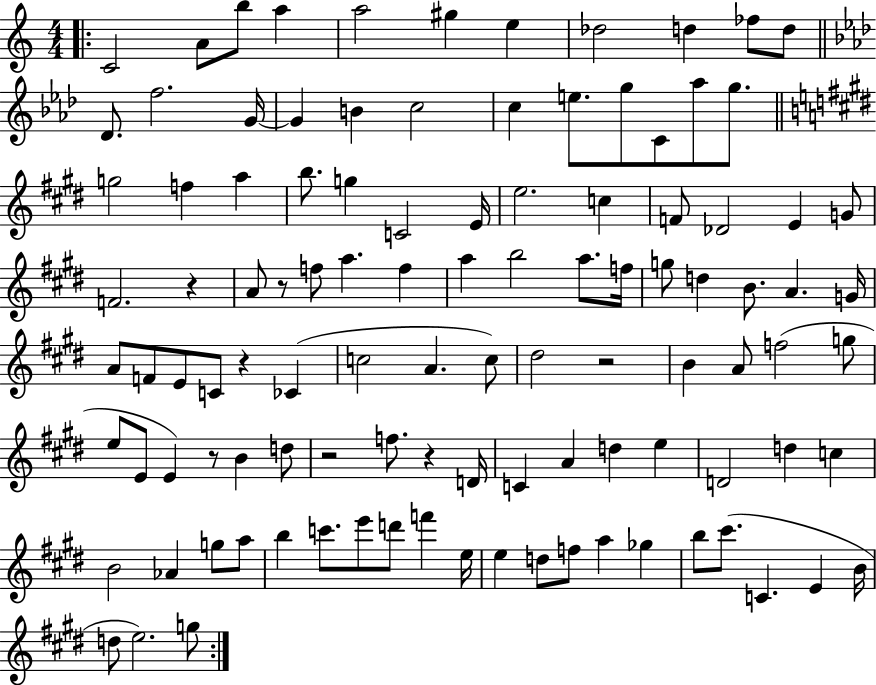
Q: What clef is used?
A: treble